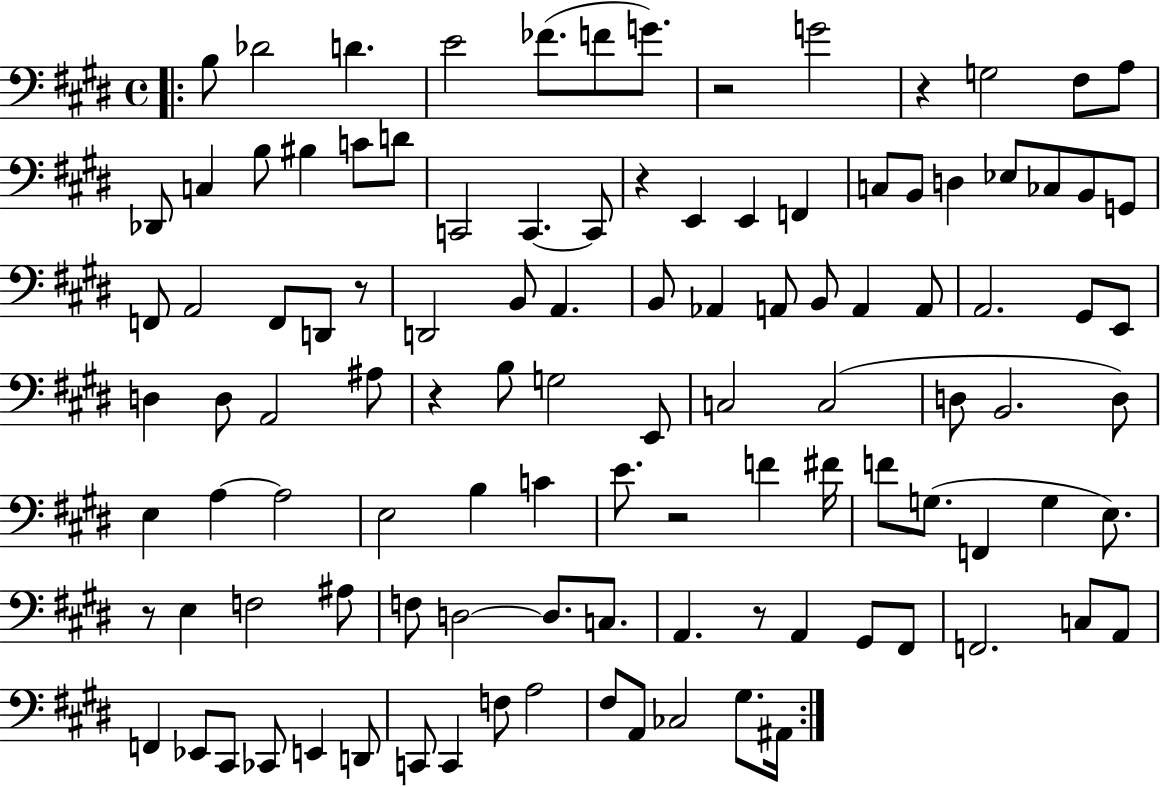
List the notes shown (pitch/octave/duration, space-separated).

B3/e Db4/h D4/q. E4/h Fb4/e. F4/e G4/e. R/h G4/h R/q G3/h F#3/e A3/e Db2/e C3/q B3/e B#3/q C4/e D4/e C2/h C2/q. C2/e R/q E2/q E2/q F2/q C3/e B2/e D3/q Eb3/e Cb3/e B2/e G2/e F2/e A2/h F2/e D2/e R/e D2/h B2/e A2/q. B2/e Ab2/q A2/e B2/e A2/q A2/e A2/h. G#2/e E2/e D3/q D3/e A2/h A#3/e R/q B3/e G3/h E2/e C3/h C3/h D3/e B2/h. D3/e E3/q A3/q A3/h E3/h B3/q C4/q E4/e. R/h F4/q F#4/s F4/e G3/e. F2/q G3/q E3/e. R/e E3/q F3/h A#3/e F3/e D3/h D3/e. C3/e. A2/q. R/e A2/q G#2/e F#2/e F2/h. C3/e A2/e F2/q Eb2/e C#2/e Cb2/e E2/q D2/e C2/e C2/q F3/e A3/h F#3/e A2/e Cb3/h G#3/e. A#2/s